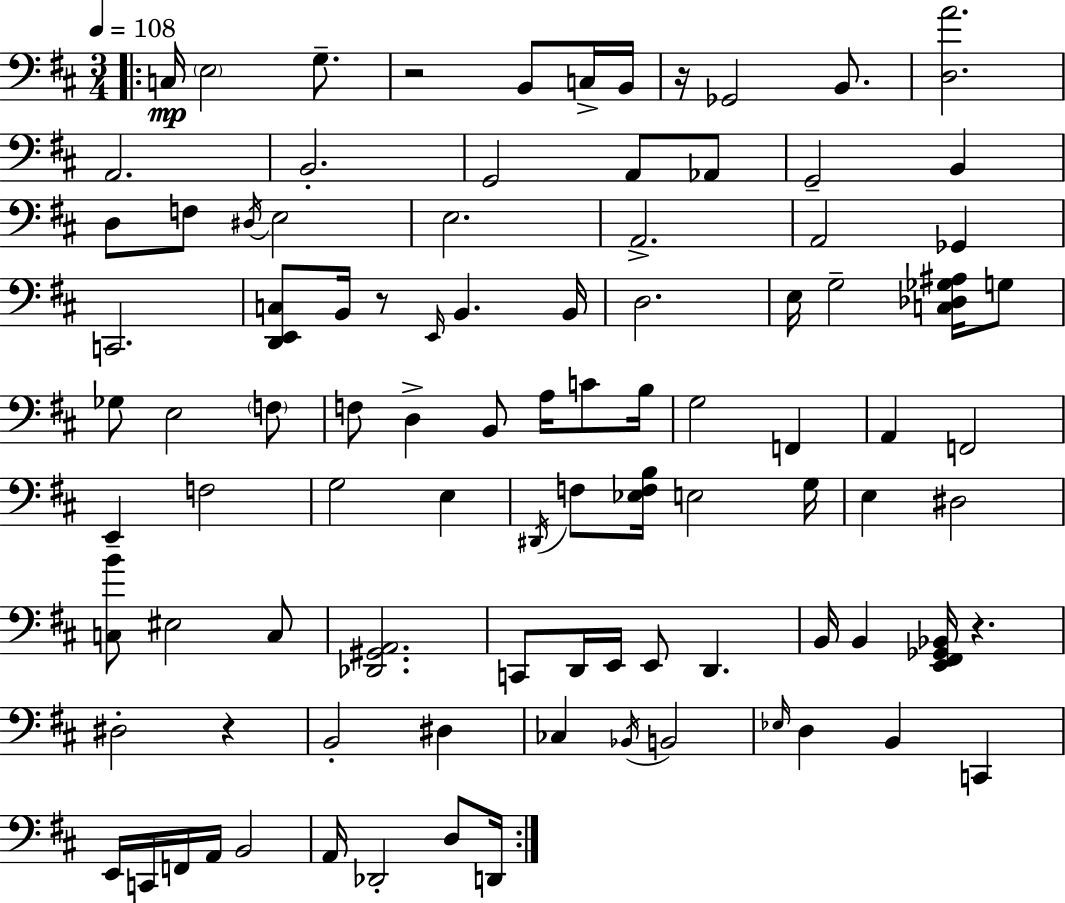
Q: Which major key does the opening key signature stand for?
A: D major